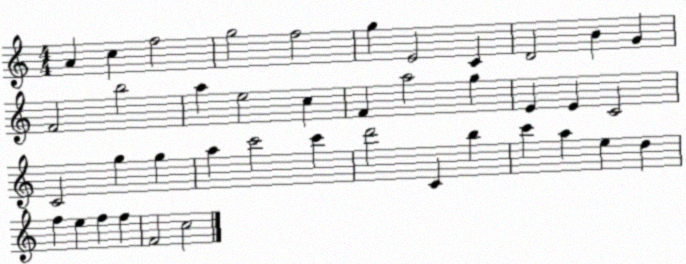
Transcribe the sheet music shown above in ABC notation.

X:1
T:
M:4/4
L:1/8
K:C
A2 c2 f4 | g4 f4 | g2 E4 C2 | D4 B2 G2 |
F4 b4 | a2 e4 c2 | F2 a4 g2 | E2 E2 C4 |
C4 g2 g2 | a2 c'4 c'2 | d'4 C2 b2 | c'2 a2 e2 d2 |
f2 e2 f2 f2 | F4 c4 |]